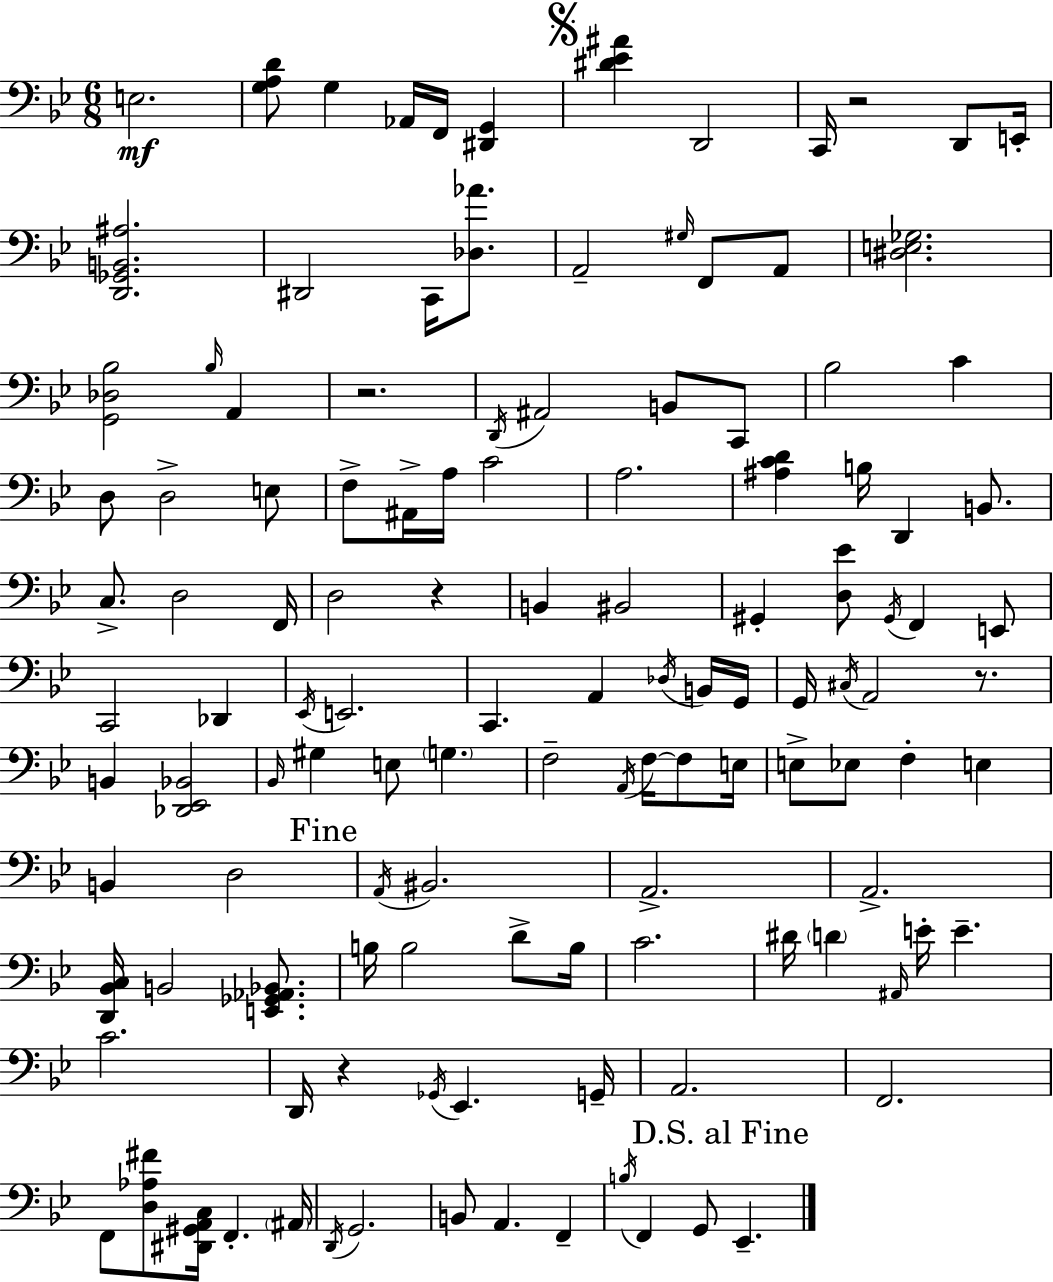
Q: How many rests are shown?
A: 5